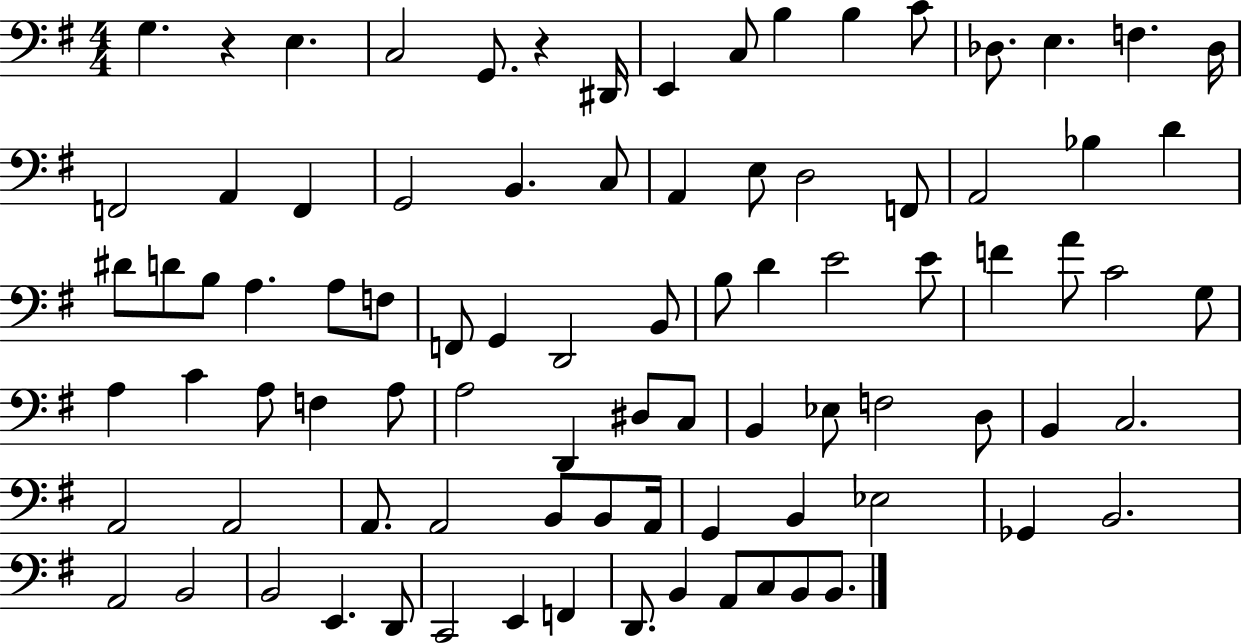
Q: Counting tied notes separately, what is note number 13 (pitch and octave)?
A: F3